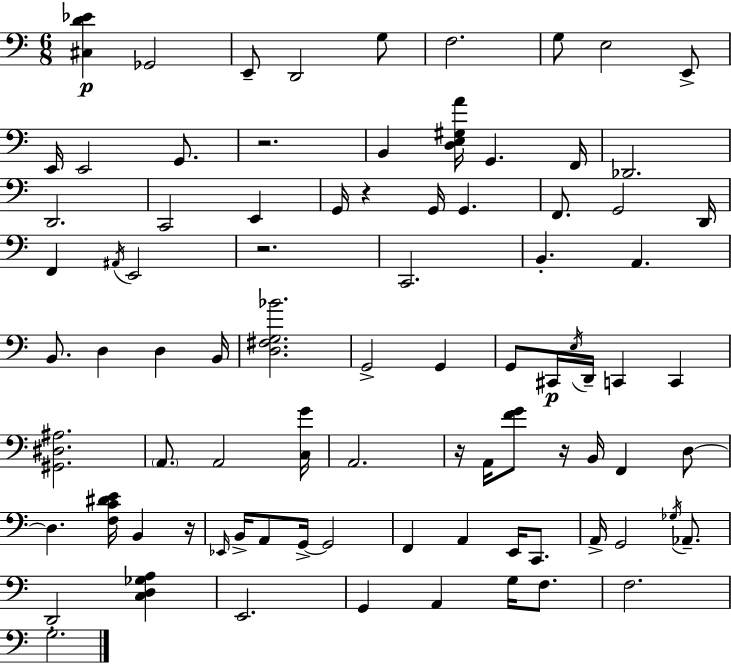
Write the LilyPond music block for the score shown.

{
  \clef bass
  \numericTimeSignature
  \time 6/8
  \key a \minor
  <cis d' ees'>4\p ges,2 | e,8-- d,2 g8 | f2. | g8 e2 e,8-> | \break e,16 e,2 g,8. | r2. | b,4 <d e gis a'>16 g,4. f,16 | des,2. | \break d,2. | c,2 e,4 | g,16 r4 g,16 g,4. | f,8. g,2 d,16 | \break f,4 \acciaccatura { ais,16 } e,2 | r2. | c,2. | b,4.-. a,4. | \break b,8. d4 d4 b,16 | <d fis g bes'>2. | g,2-> g,4 | g,8 cis,16\p \acciaccatura { e16 } d,16-- c,4 c,4 | \break <gis, dis ais>2. | \parenthesize a,8. a,2 <c g'>16 | a,2. | r16 a,16 <f' g'>8 r16 b,16 f,4 d8~ | \break d4. <f c' dis' e'>16 b,4 r16 | \grace { ees,16 } b,16-> a,8 g,16->~ g,2 | f,4 a,4 e,16 c,8. | a,16-> g,2 \acciaccatura { ges16 } aes,8.-- | \break d,2-. <c d ges a>4 | e,2. | g,4 a,4 g16 f8. | f2. | \break g2. | \bar "|."
}